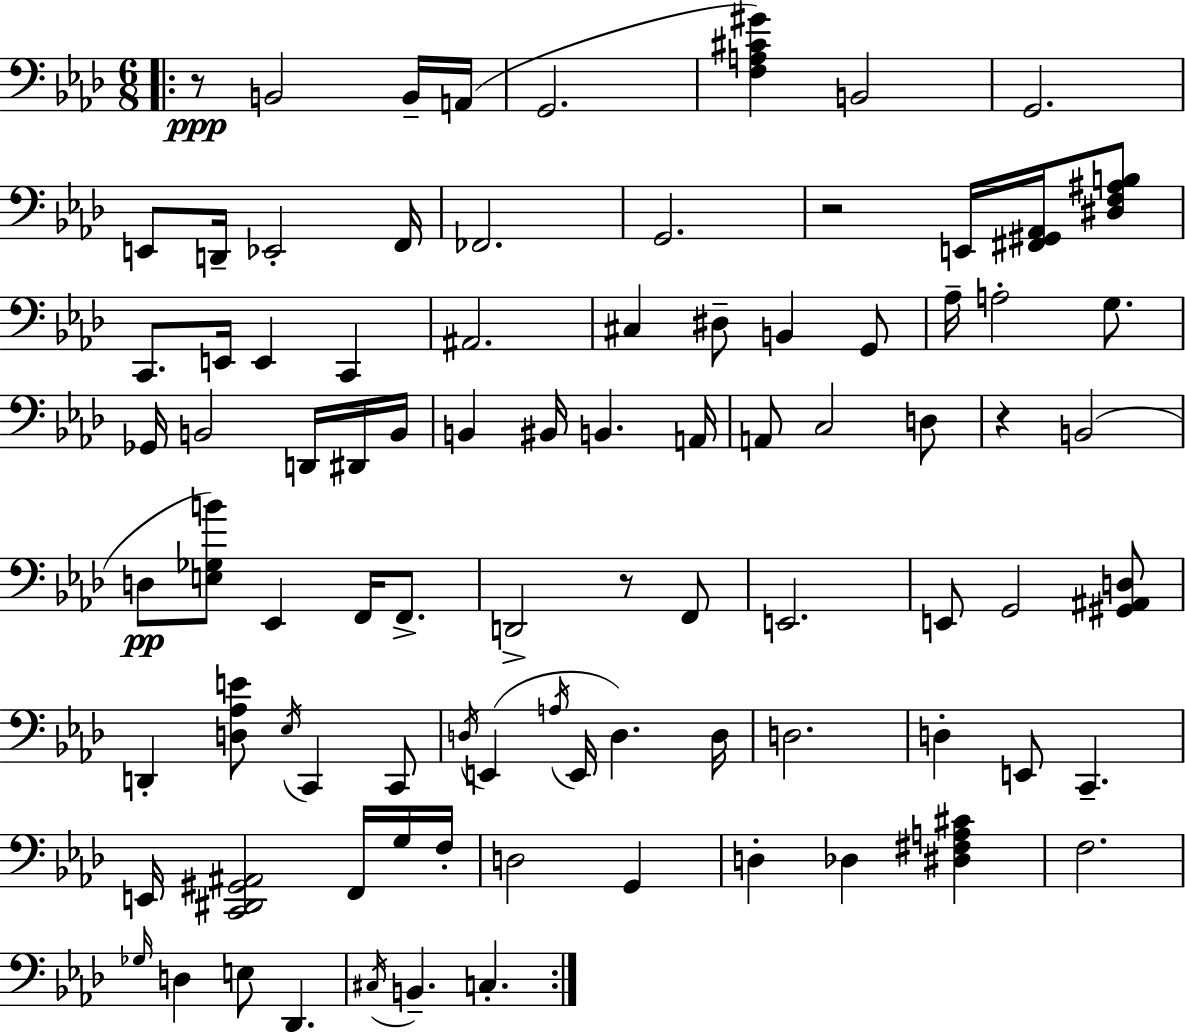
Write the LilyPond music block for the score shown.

{
  \clef bass
  \numericTimeSignature
  \time 6/8
  \key aes \major
  \repeat volta 2 { \bar ".|:" r8\ppp b,2 b,16-- a,16( | g,2. | <f a cis' gis'>4) b,2 | g,2. | \break e,8 d,16-- ees,2-. f,16 | fes,2. | g,2. | r2 e,16 <fis, gis, aes,>16 <dis f ais b>8 | \break c,8. e,16 e,4 c,4 | ais,2. | cis4 dis8-- b,4 g,8 | aes16-- a2-. g8. | \break ges,16 b,2 d,16 dis,16 b,16 | b,4 bis,16 b,4. a,16 | a,8 c2 d8 | r4 b,2( | \break d8\pp <e ges b'>8) ees,4 f,16 f,8.-> | d,2-> r8 f,8 | e,2. | e,8 g,2 <gis, ais, d>8 | \break d,4-. <d aes e'>8 \acciaccatura { ees16 } c,4 c,8 | \acciaccatura { d16 }( e,4 \acciaccatura { a16 } e,16 d4.) d16 | d2. | d4-. e,8 c,4.-- | \break e,16 <c, dis, gis, ais,>2 f,16 g16 f16-. | d2 g,4 | d4-. des4 <dis fis a cis'>4 | f2. | \break \grace { ges16 } d4 e8 des,4. | \acciaccatura { cis16 } b,4.-- c4.-. | }
}